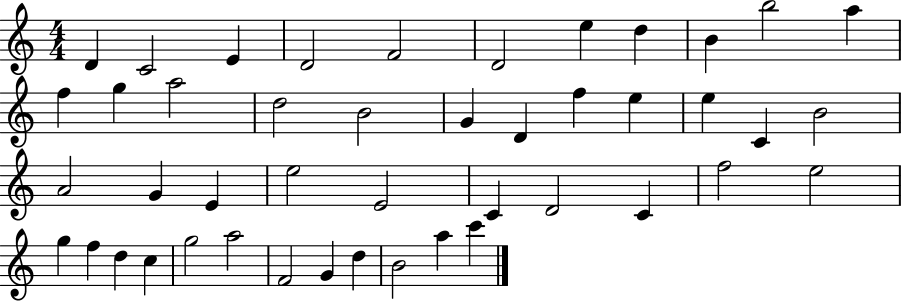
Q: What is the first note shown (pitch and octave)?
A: D4